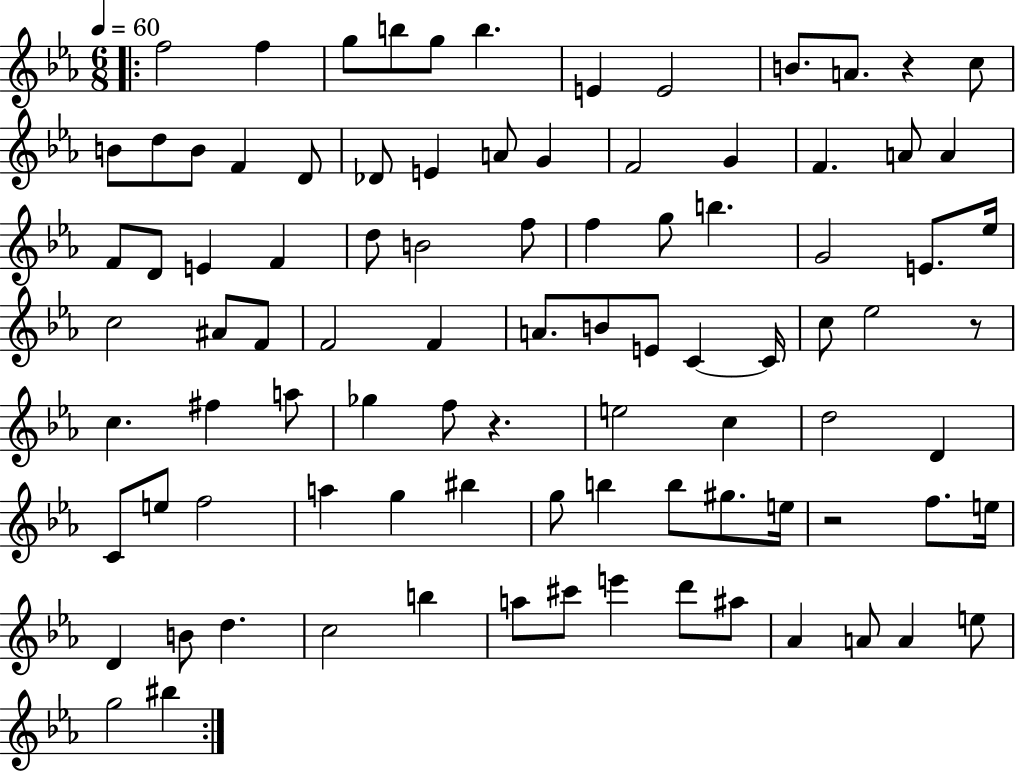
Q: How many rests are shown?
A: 4